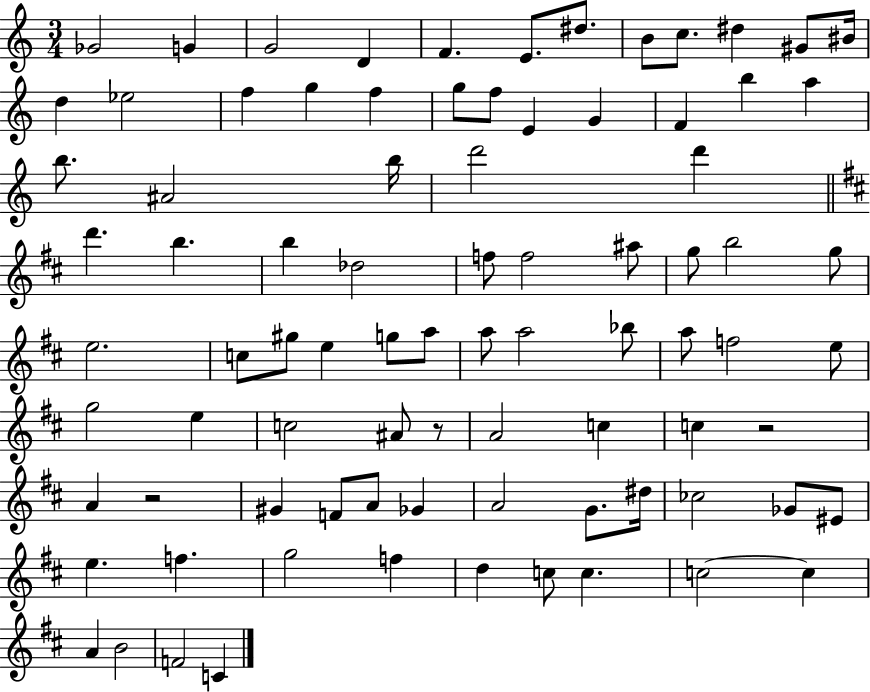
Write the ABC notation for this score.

X:1
T:
M:3/4
L:1/8
K:C
_G4 =G2 | G4 D2 | F3 E3/2 ^d3/2 | B c3/2 ^d2 ^G ^B/2 |
d2 _e4 | f2 g2 f2 | g f E2 G2 | F2 b2 a2 |
b3/2 ^A4 b/2 | d'4 d'2 ||
K:D
d'3 b3 | b2 _d4 | =f =f4 ^a | g b4 g |
e6 | =c ^g e2 =g a | a a4 _b | a =f4 e |
g4 e2 | =c4 ^A z | A4 =c2 | =c2 z4 |
A2 z4 | ^G2 =F A _G2 | A4 G3/2 ^d/2 | _c4 _G ^E |
e3 =f3 | g4 =f2 | d2 =c =c3 | =c4- =c2 |
A2 B4 | =F4 =C2 |]